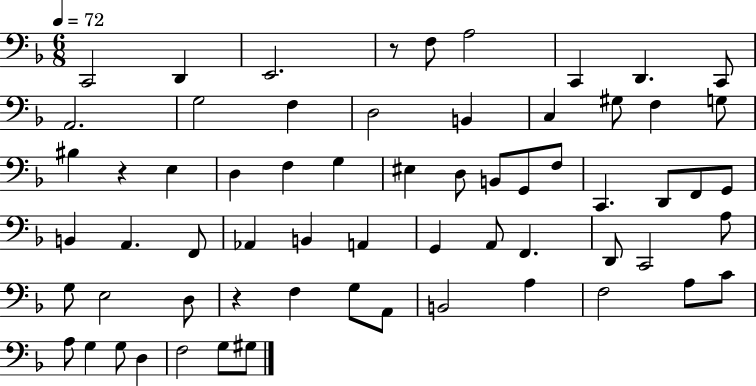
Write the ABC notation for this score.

X:1
T:
M:6/8
L:1/8
Q:1/4=72
K:F clef=bass
C,,4 D,,2 | E,,6 | z F, A,4 | C,,2 D,,3 C,, |
A,,6 | G,4 F,2 | D,4 =B,,2 | C,2 ^G, F,2 =G, |
^B,2 z2 E,2 | D,2 F,2 G,2 | ^E,2 D, =B,, G,, F, | C,,3 D,, F,, G,, |
=B,,2 A,,3 F,, | _A,,2 =B,,2 =A,,2 | G,,2 A,, F,,3 | D,, C,,4 A, |
G, E,4 D, | z2 F,2 G, A,, | =B,,4 A,2 | F,4 A, C |
A, G,2 G, D,2 | F,4 G, ^G, |]